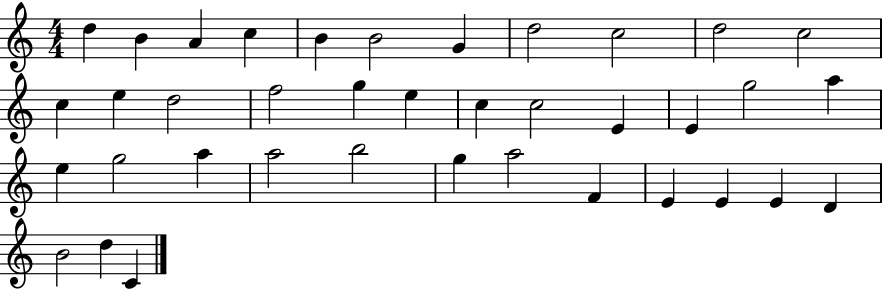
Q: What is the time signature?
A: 4/4